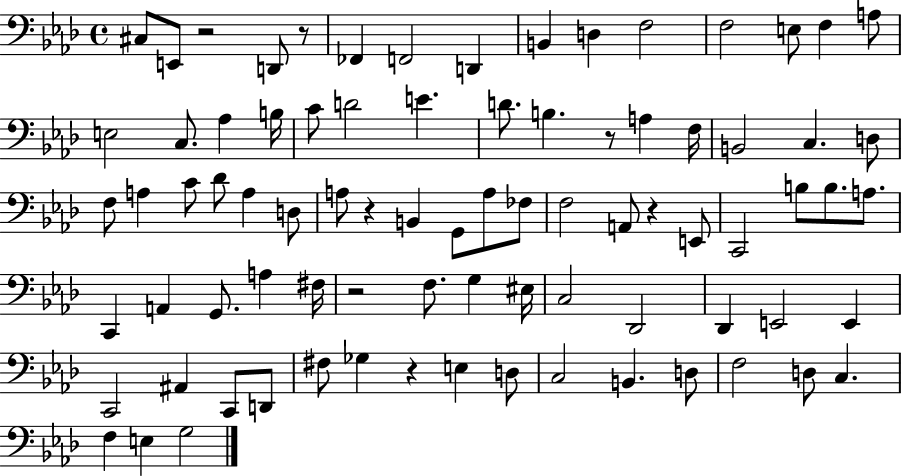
X:1
T:
M:C
L:1/8
K:Ab clef=bass
^C, =E,, z4 =D,, z | _F,,2 =F,,4 =D,,2 | =B,,2 =D,2 F,4 | F,4 =E, F,2 =A, |
=E,4 C,3/2 A,2 =B,/2 | C =D4 =E3 | =D3/2 =B,3 z =A,2 F,/2 | =B,,4 C,3 =D, |
F, =A,2 C D =A,2 =D, | =A, z2 =B,,2 G,, =A, _F, | F,4 =A,, z2 =E,, | C,,4 =B, =B,3/2 =A,3/2 |
C,,2 =A,,2 G,,3/2 =A,2 ^F,/2 | z4 F,3/2 G,2 ^E,/2 | C,4 D,,4 | D,,2 =E,,4 =E,,2 |
C,,4 ^A,,2 C,, =D,, | ^F, _G,2 z2 =E,2 =D, | C,4 =B,,3 =D, | F,4 =D, C,3 |
F,2 =E,2 G,4 |]